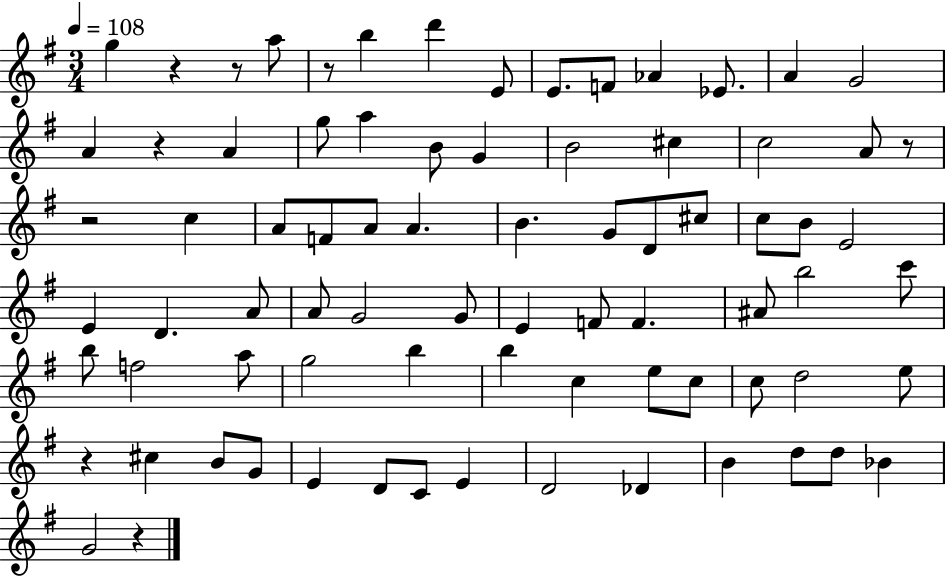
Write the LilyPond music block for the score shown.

{
  \clef treble
  \numericTimeSignature
  \time 3/4
  \key g \major
  \tempo 4 = 108
  g''4 r4 r8 a''8 | r8 b''4 d'''4 e'8 | e'8. f'8 aes'4 ees'8. | a'4 g'2 | \break a'4 r4 a'4 | g''8 a''4 b'8 g'4 | b'2 cis''4 | c''2 a'8 r8 | \break r2 c''4 | a'8 f'8 a'8 a'4. | b'4. g'8 d'8 cis''8 | c''8 b'8 e'2 | \break e'4 d'4. a'8 | a'8 g'2 g'8 | e'4 f'8 f'4. | ais'8 b''2 c'''8 | \break b''8 f''2 a''8 | g''2 b''4 | b''4 c''4 e''8 c''8 | c''8 d''2 e''8 | \break r4 cis''4 b'8 g'8 | e'4 d'8 c'8 e'4 | d'2 des'4 | b'4 d''8 d''8 bes'4 | \break g'2 r4 | \bar "|."
}